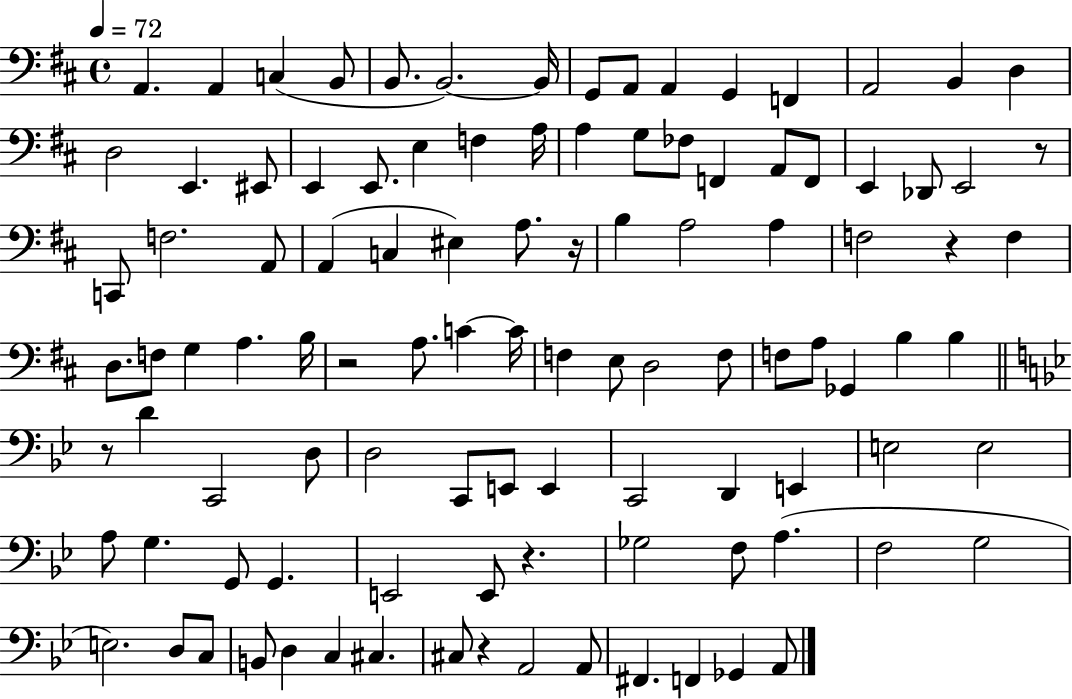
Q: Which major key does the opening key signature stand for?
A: D major